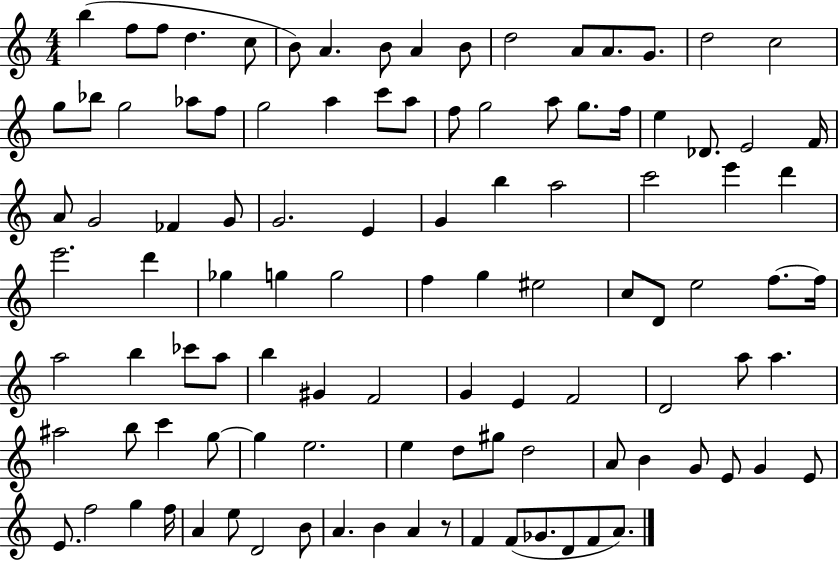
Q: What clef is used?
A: treble